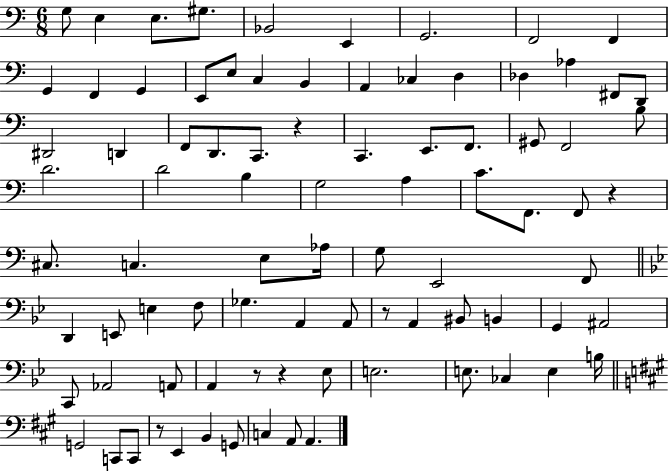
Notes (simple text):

G3/e E3/q E3/e. G#3/e. Bb2/h E2/q G2/h. F2/h F2/q G2/q F2/q G2/q E2/e E3/e C3/q B2/q A2/q Cb3/q D3/q Db3/q Ab3/q F#2/e D2/e D#2/h D2/q F2/e D2/e. C2/e. R/q C2/q. E2/e. F2/e. G#2/e F2/h B3/e D4/h. D4/h B3/q G3/h A3/q C4/e. F2/e. F2/e R/q C#3/e. C3/q. E3/e Ab3/s G3/e E2/h F2/e D2/q E2/e E3/q F3/e Gb3/q. A2/q A2/e R/e A2/q B#2/e B2/q G2/q A#2/h C2/e Ab2/h A2/e A2/q R/e R/q Eb3/e E3/h. E3/e. Cb3/q E3/q B3/s G2/h C2/e C2/e R/e E2/q B2/q G2/e C3/q A2/e A2/q.